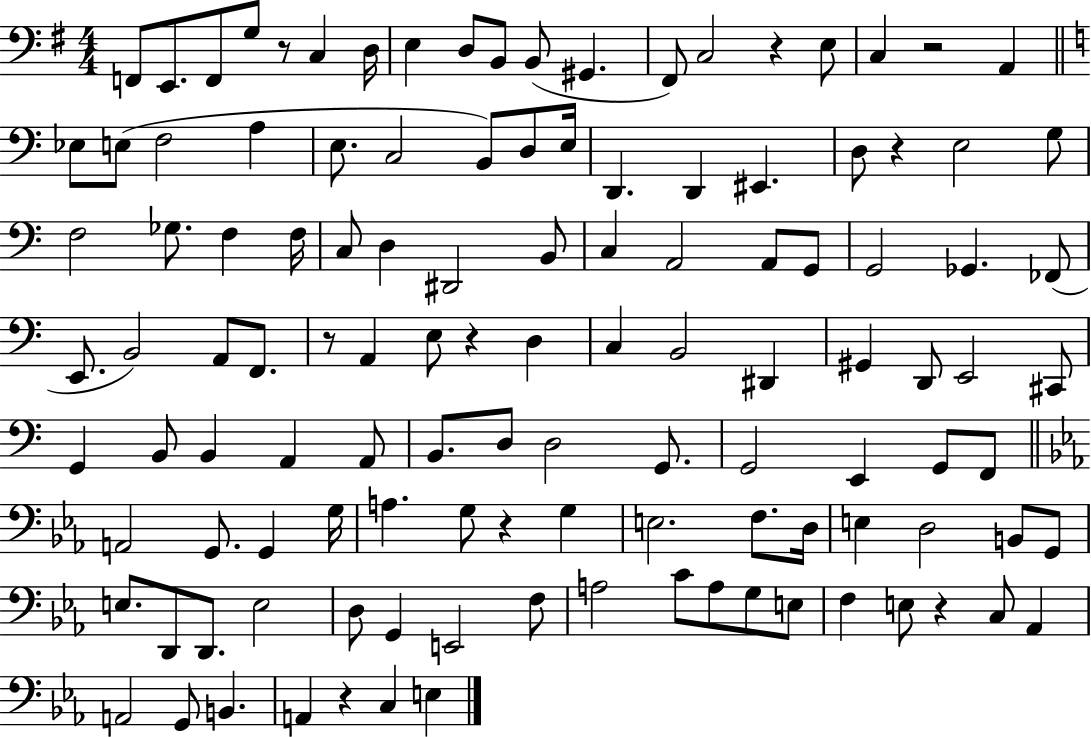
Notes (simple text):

F2/e E2/e. F2/e G3/e R/e C3/q D3/s E3/q D3/e B2/e B2/e G#2/q. F#2/e C3/h R/q E3/e C3/q R/h A2/q Eb3/e E3/e F3/h A3/q E3/e. C3/h B2/e D3/e E3/s D2/q. D2/q E#2/q. D3/e R/q E3/h G3/e F3/h Gb3/e. F3/q F3/s C3/e D3/q D#2/h B2/e C3/q A2/h A2/e G2/e G2/h Gb2/q. Fb2/e E2/e. B2/h A2/e F2/e. R/e A2/q E3/e R/q D3/q C3/q B2/h D#2/q G#2/q D2/e E2/h C#2/e G2/q B2/e B2/q A2/q A2/e B2/e. D3/e D3/h G2/e. G2/h E2/q G2/e F2/e A2/h G2/e. G2/q G3/s A3/q. G3/e R/q G3/q E3/h. F3/e. D3/s E3/q D3/h B2/e G2/e E3/e. D2/e D2/e. E3/h D3/e G2/q E2/h F3/e A3/h C4/e A3/e G3/e E3/e F3/q E3/e R/q C3/e Ab2/q A2/h G2/e B2/q. A2/q R/q C3/q E3/q